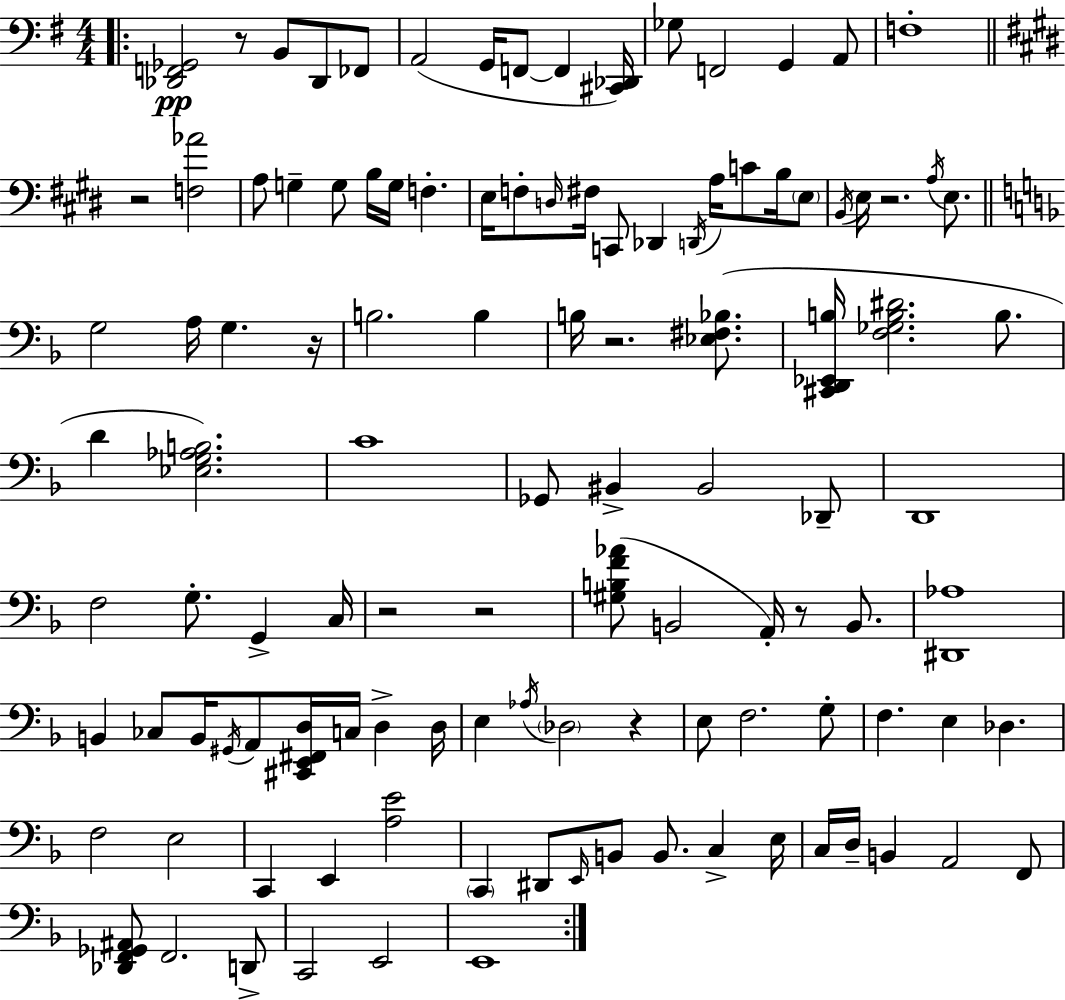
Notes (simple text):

[Db2,F2,Gb2]/h R/e B2/e Db2/e Fb2/e A2/h G2/s F2/e F2/q [C#2,Db2]/s Gb3/e F2/h G2/q A2/e F3/w R/h [F3,Ab4]/h A3/e G3/q G3/e B3/s G3/s F3/q. E3/s F3/e {D3/s} F#3/s C2/e Db2/q {D2/s} A3/s C4/e B3/s E3/e {B2/s} E3/s R/h. {A3/s} E3/e. G3/h A3/s G3/q. R/s B3/h. B3/q B3/s R/h. [Eb3,F#3,Bb3]/e. [C#2,D2,Eb2,B3]/s [F3,Gb3,B3,D#4]/h. B3/e. D4/q [Eb3,G3,Ab3,B3]/h. C4/w Gb2/e B#2/q B#2/h Db2/e D2/w F3/h G3/e. G2/q C3/s R/h R/h [G#3,B3,F4,Ab4]/e B2/h A2/s R/e B2/e. [D#2,Ab3]/w B2/q Cb3/e B2/s {G#2/s} A2/e [C#2,E2,F#2,D3]/s C3/s D3/q D3/s E3/q {Ab3/s} Db3/h R/q E3/e F3/h. G3/e F3/q. E3/q Db3/q. F3/h E3/h C2/q E2/q [A3,E4]/h C2/q D#2/e {E2/s} B2/e B2/e. C3/q E3/s C3/s D3/s B2/q A2/h F2/e [Db2,F2,Gb2,A#2]/e F2/h. D2/e C2/h E2/h E2/w